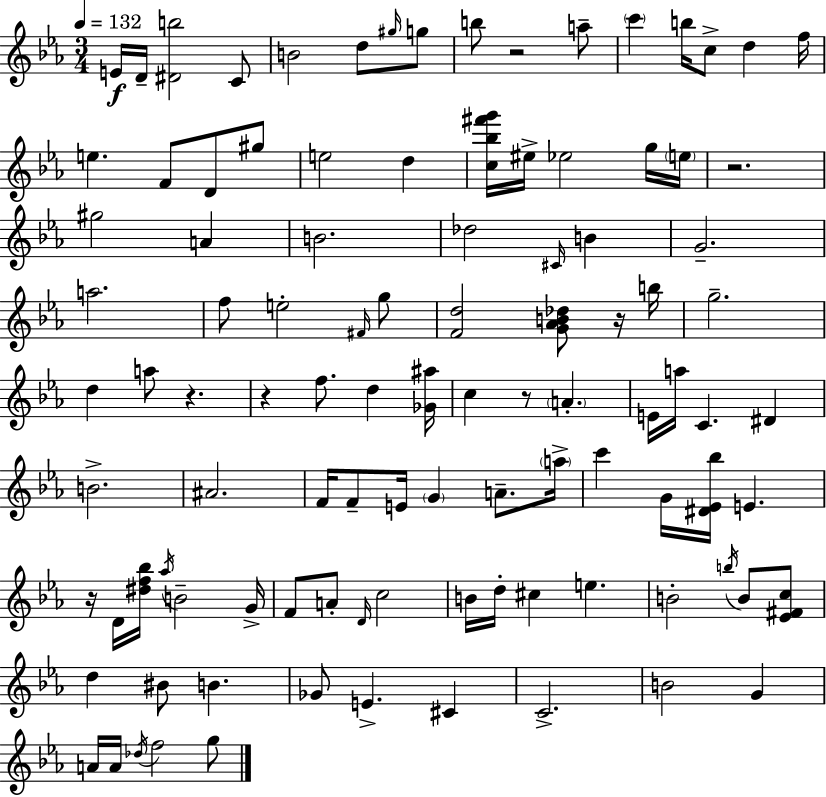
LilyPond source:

{
  \clef treble
  \numericTimeSignature
  \time 3/4
  \key ees \major
  \tempo 4 = 132
  e'16\f d'16-- <dis' b''>2 c'8 | b'2 d''8 \grace { gis''16 } g''8 | b''8 r2 a''8-- | \parenthesize c'''4 b''16 c''8-> d''4 f''16 | \break e''4. f'8 d'8 gis''8 | e''2 d''4 | <c'' bes'' fis''' g'''>16 eis''16-> ees''2 g''16 \parenthesize e''16 | r2. | \break gis''2 a'4 | b'2. | des''2 \grace { cis'16 } b'4 | g'2.-- | \break a''2. | f''8 e''2-. \grace { fis'16 } g''8 | <f' d''>2 <g' aes' b' des''>8 r16 b''16 | g''2.-- | \break d''4 a''8 r4. | r4 f''8. d''4 <ges' ais''>16 | c''4 r8 \parenthesize a'4.-. | e'16 a''16 c'4. dis'4 | \break b'2.-> | ais'2. | f'16 f'8-- e'16 \parenthesize g'4 a'8.-- \parenthesize a''16-> | c'''4 g'16 <dis' ees' bes''>16 e'4. | \break r16 d'16 <dis'' f'' bes''>16 \acciaccatura { aes''16 } b'2-- g'16-> | f'8 a'8-. \grace { d'16 } c''2 | b'16 d''16-. cis''4 e''4. | b'2-. \acciaccatura { b''16 } b'8 <ees' fis' c''>8 | \break d''4 bis'8 b'4. | ges'8 e'4.-> cis'4 | c'2.-> | b'2 g'4 | \break a'16 a'16 \acciaccatura { des''16 } f''2 g''8 | \bar "|."
}